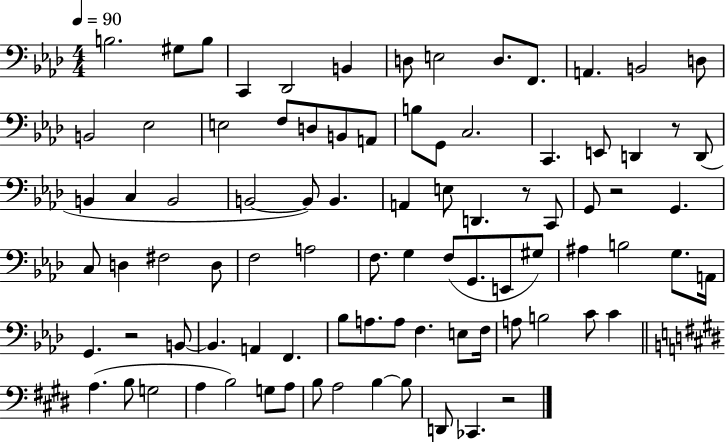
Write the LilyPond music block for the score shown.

{
  \clef bass
  \numericTimeSignature
  \time 4/4
  \key aes \major
  \tempo 4 = 90
  b2. gis8 b8 | c,4 des,2 b,4 | d8 e2 d8. f,8. | a,4. b,2 d8 | \break b,2 ees2 | e2 f8 d8 b,8 a,8 | b8 g,8 c2. | c,4. e,8 d,4 r8 d,8( | \break b,4 c4 b,2 | b,2~ b,8) b,4. | a,4 e8 d,4. r8 c,8 | g,8 r2 g,4. | \break c8 d4 fis2 d8 | f2 a2 | f8. g4 f8( g,8. e,8 gis8) | ais4 b2 g8. a,16 | \break g,4. r2 b,8~ | b,4. a,4 f,4. | bes8 a8. a8 f4. e8 f16 | a8 b2 c'8 c'4 | \break \bar "||" \break \key e \major a4.( b8 g2 | a4 b2) g8 a8 | b8 a2 b4~ b8 | d,8 ces,4. r2 | \break \bar "|."
}